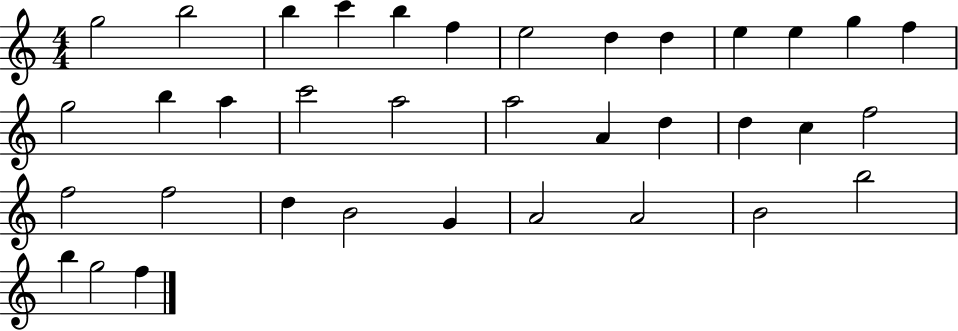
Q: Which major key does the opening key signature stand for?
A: C major